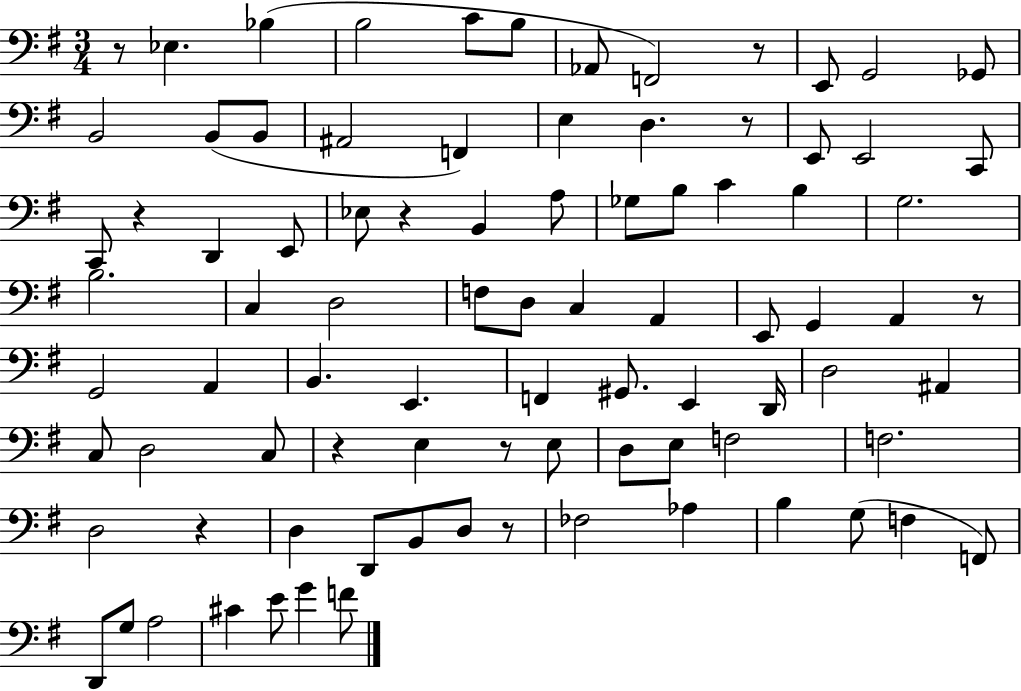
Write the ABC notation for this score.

X:1
T:
M:3/4
L:1/8
K:G clef=bass
z _E,3 (_B,2 | B,4 C B, | _A,, =F,,4) z | E,, G,,4 _G,, |
B,,4 (B,, B,, | ^A,,4 =F,,2) | E,2 D,3 z | E,, E,,4 C,, |
C,, z2 D,,2 E,, | _E, z2 B,,2 A, | _G, B, C2 B,2 | G,6 |
B,6 | C,2 D,4 | =F, D, C,2 A,,2 | E,, G,,2 A,,2 z |
G,,4 A,,2 | B,,3 E,,3 | =F,,2 ^G,,3/2 E,,2 D,,/2 | D,4 ^A,,2 |
C, D,4 C, | z2 E,2 z E, | D, E, =F,4 | =F,6 |
D,4 z2 | D,2 D,, B,, D, z | _F,4 _A,2 | B,2 (G, =F,2 =F,,) |
D,, G, A,4 | ^C2 E G2 =F |]